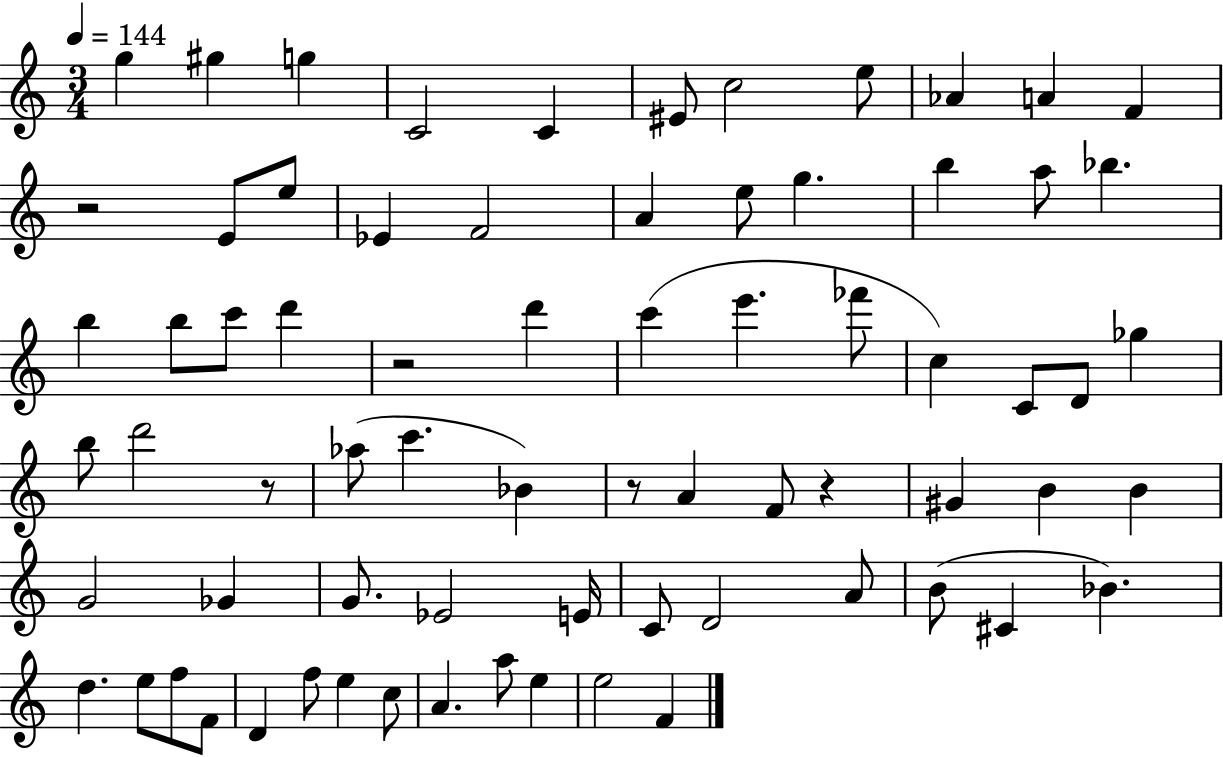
X:1
T:
M:3/4
L:1/8
Q:1/4=144
K:C
g2 ^g2 =g2 | C4 C2 | ^E c4 =e | _A2 =A2 F2 |
z4 E e | _E2 F4 | A2 e g3 | b2 a _b3 |
b2 b c' d'2 | z4 d'2 | (c'2 e'3 _f' | c2) C D _g2 |
b d'4 z | (_a c'3 _B2) | z A2 F z2 | ^G2 B2 B2 |
G4 _G2 | G3/2 _E4 =E/2 | C D4 A | (B ^C2 _B3) |
d3 e f F | D2 f e2 c | A3 a e2 | e4 F2 |]